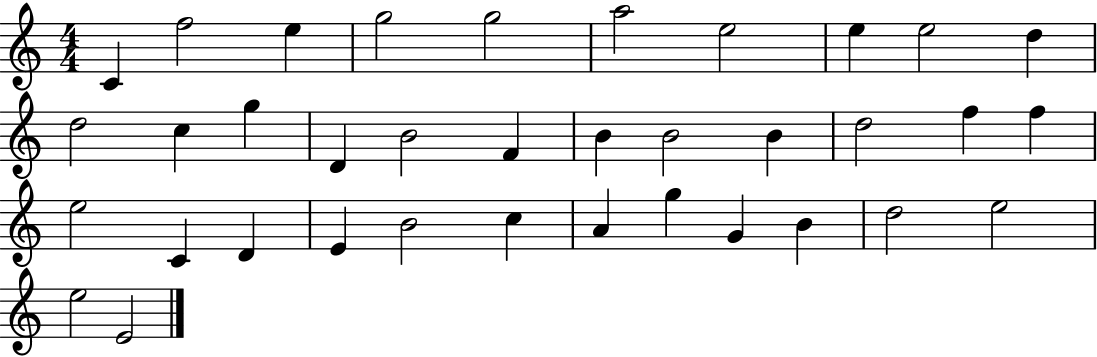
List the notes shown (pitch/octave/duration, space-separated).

C4/q F5/h E5/q G5/h G5/h A5/h E5/h E5/q E5/h D5/q D5/h C5/q G5/q D4/q B4/h F4/q B4/q B4/h B4/q D5/h F5/q F5/q E5/h C4/q D4/q E4/q B4/h C5/q A4/q G5/q G4/q B4/q D5/h E5/h E5/h E4/h